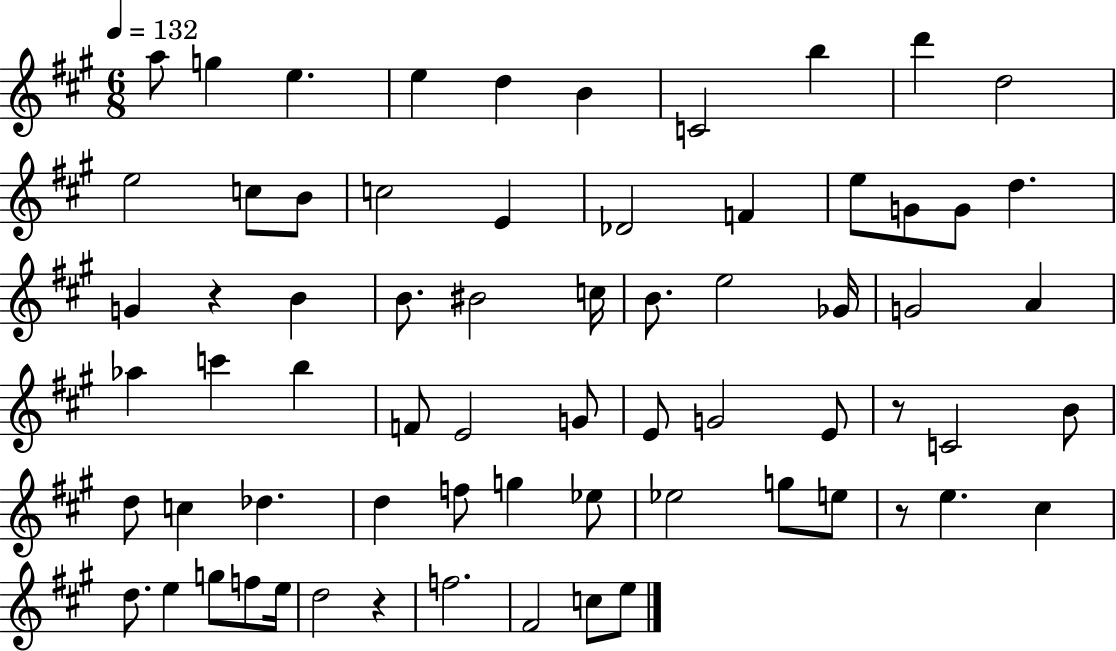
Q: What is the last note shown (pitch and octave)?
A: E5